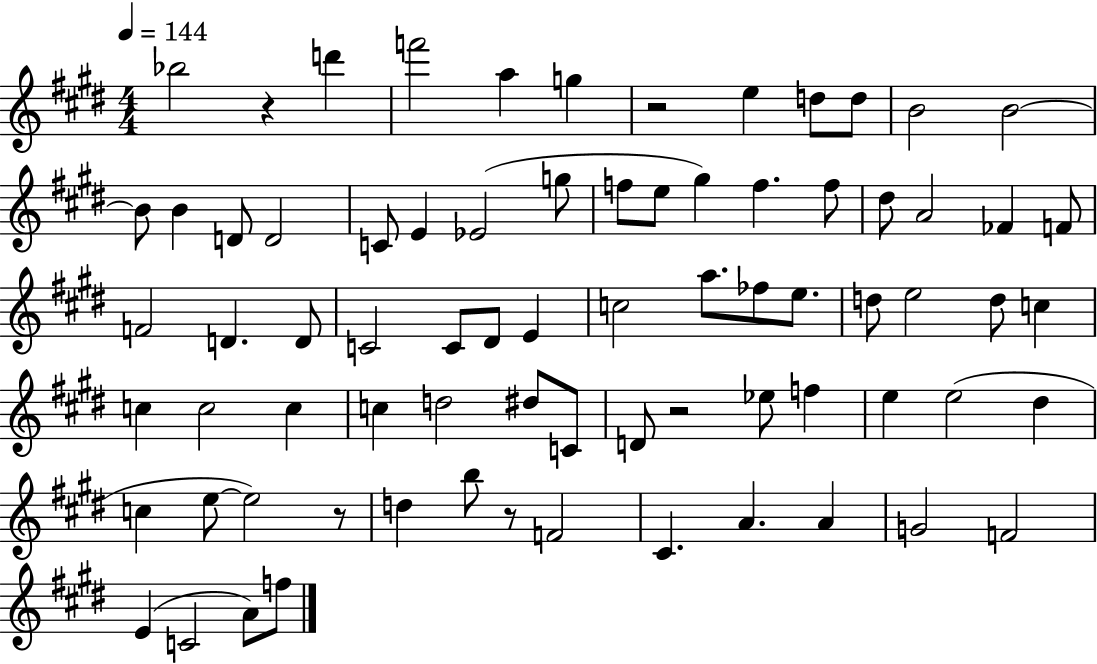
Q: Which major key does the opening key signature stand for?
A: E major